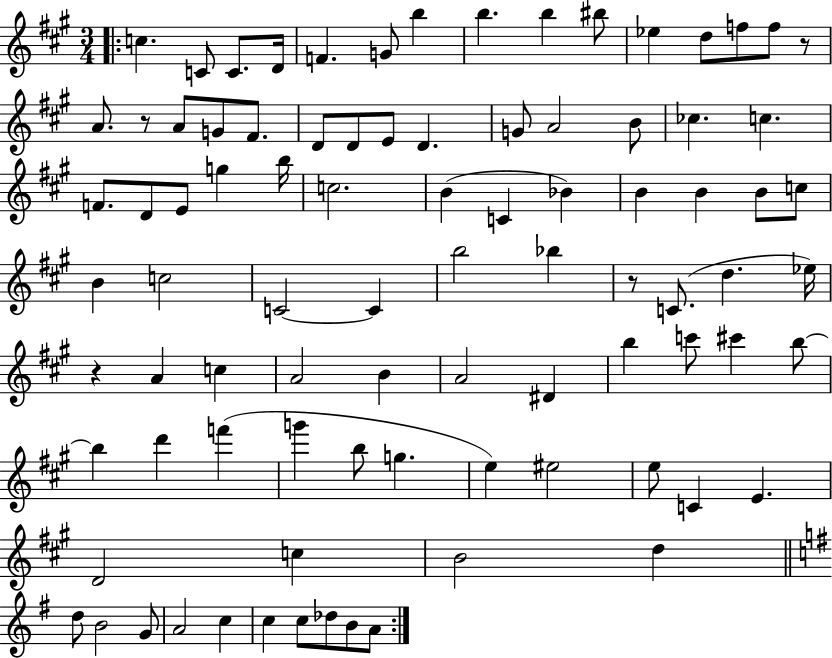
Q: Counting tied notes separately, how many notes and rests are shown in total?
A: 88